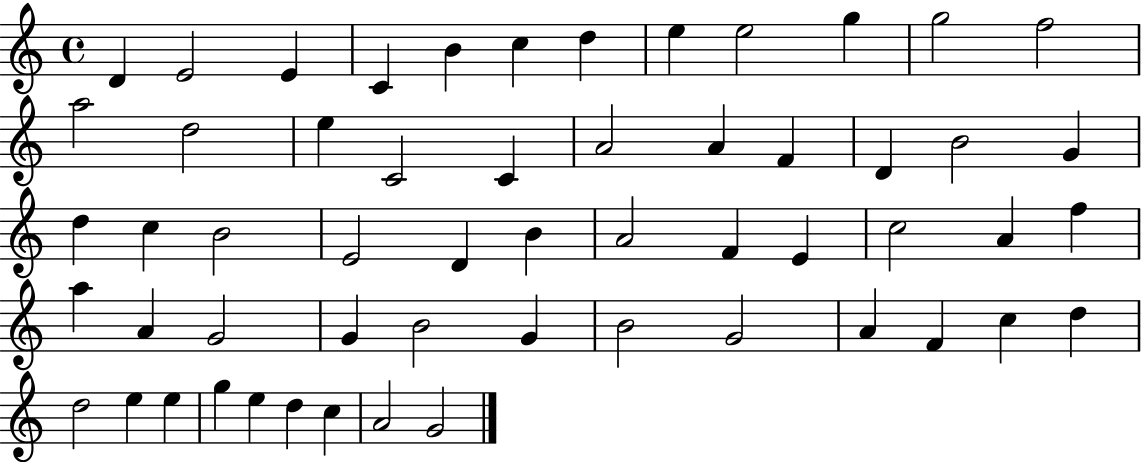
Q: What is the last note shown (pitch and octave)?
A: G4